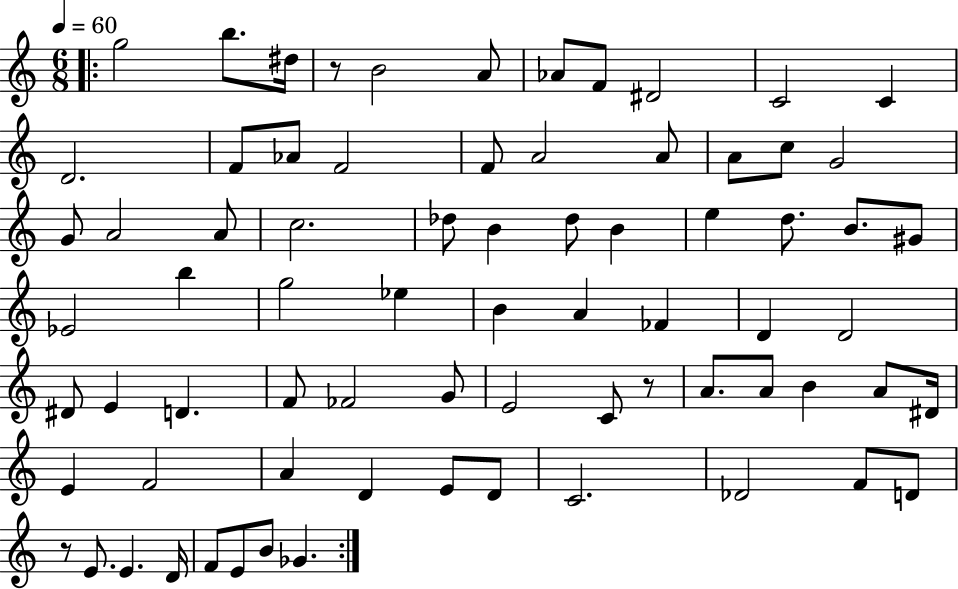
{
  \clef treble
  \numericTimeSignature
  \time 6/8
  \key c \major
  \tempo 4 = 60
  \repeat volta 2 { \bar ".|:" g''2 b''8. dis''16 | r8 b'2 a'8 | aes'8 f'8 dis'2 | c'2 c'4 | \break d'2. | f'8 aes'8 f'2 | f'8 a'2 a'8 | a'8 c''8 g'2 | \break g'8 a'2 a'8 | c''2. | des''8 b'4 des''8 b'4 | e''4 d''8. b'8. gis'8 | \break ees'2 b''4 | g''2 ees''4 | b'4 a'4 fes'4 | d'4 d'2 | \break dis'8 e'4 d'4. | f'8 fes'2 g'8 | e'2 c'8 r8 | a'8. a'8 b'4 a'8 dis'16 | \break e'4 f'2 | a'4 d'4 e'8 d'8 | c'2. | des'2 f'8 d'8 | \break r8 e'8. e'4. d'16 | f'8 e'8 b'8 ges'4. | }
}